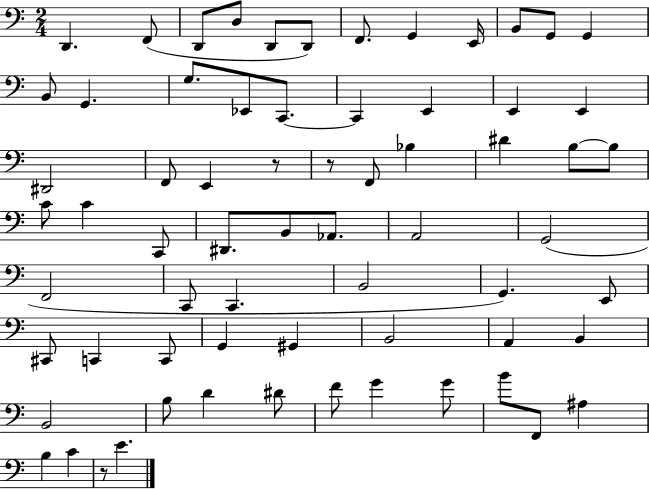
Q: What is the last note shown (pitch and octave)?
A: E4